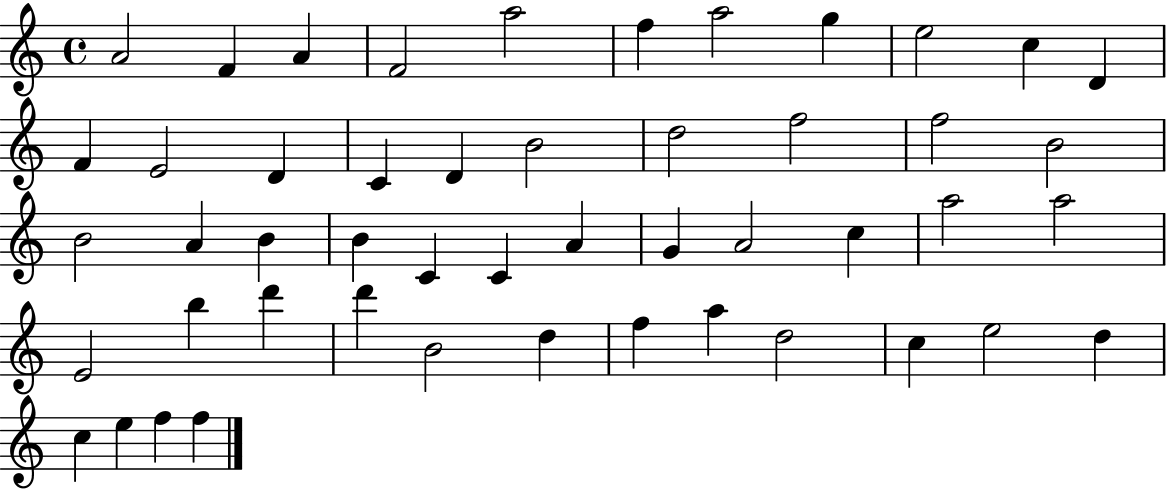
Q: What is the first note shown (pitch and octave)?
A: A4